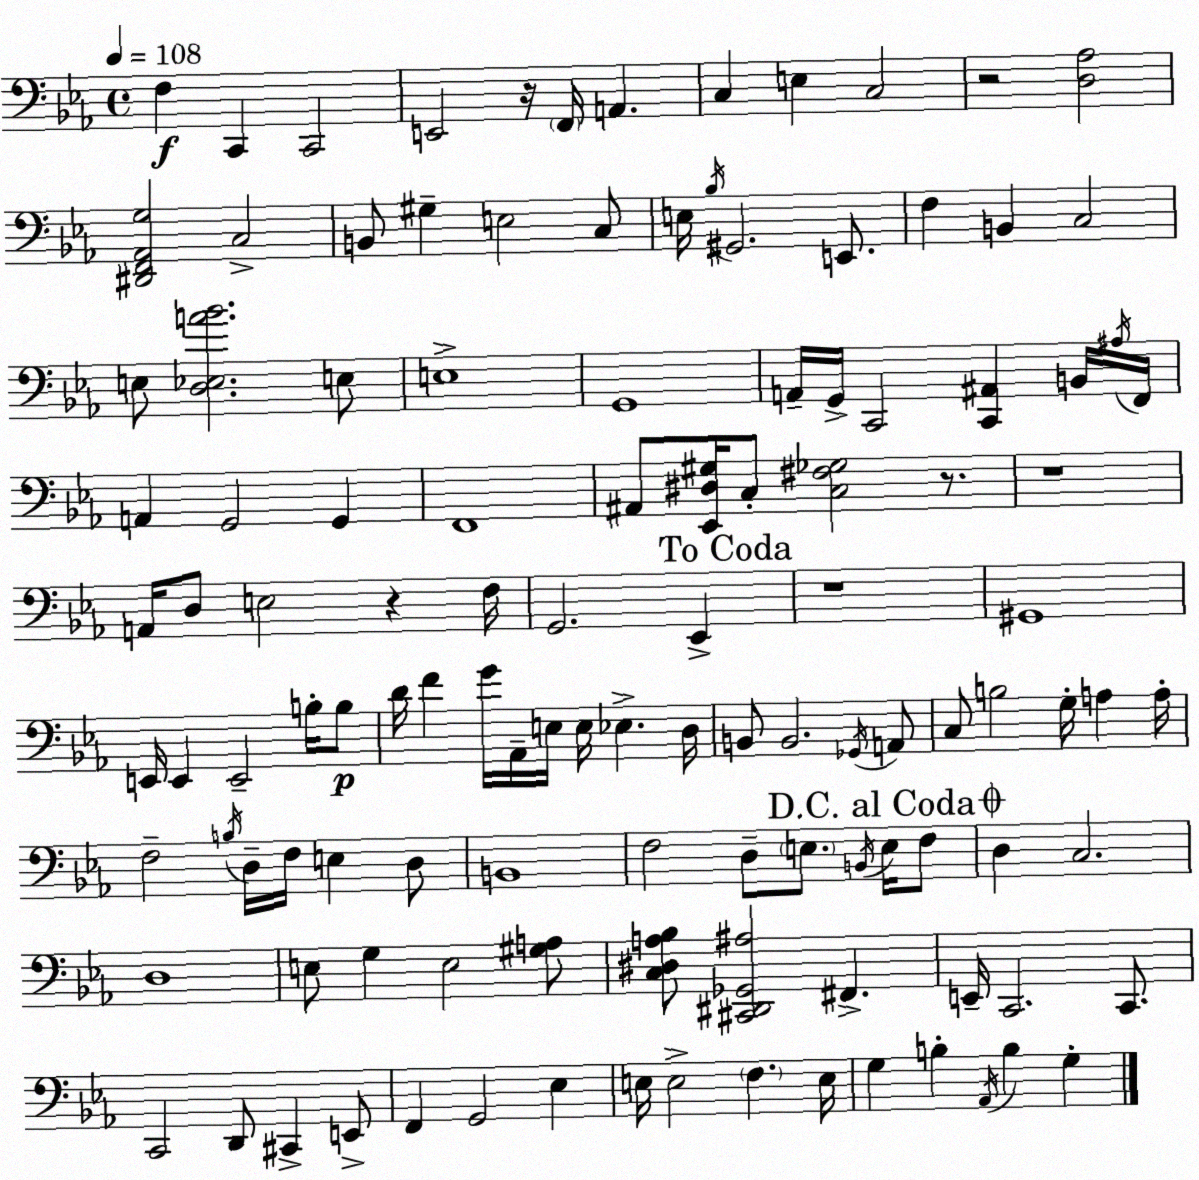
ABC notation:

X:1
T:
M:C
L:1/8
Q:1/4=108
K:Cm clef=bass
!f!F,2 C,,2 C,,4 | =E,,4 z/2 F,,/2 =A,,3 | C,2 =E,2 C,4 | z4 [D,A,]4 |
[^D,,F,,A,,G,]4 !accent!C,4 | =B,, !tenuto!^G,2 =E,4 C, | =E,/2 {/B,/2} ^G,,6 =E,,3/2 | F,2 =B,,2 C,4 |
=E, [D,_E,=AB]6 =E, | !accent!=E,8 | G,,8 | !tenuto!=A,,/2 !accent!G,,/2 C,,4 [C,,^A,,]2 =B,,/2 {/^A,/2} F,,/2 |
=A,,2 G,,4 G,,2 | F,,8 | ^A,, [E,,^D,^G,]/2 .C, [C,^F,_G,]4 z3/2 | z8 |
=A,,/2 D, =E,4 z2 F,/2 | G,,6 !accent!E,,2 "^To Coda"| z8 | ^G,,8 |
=E,,/2 =E,,2 !tenuto!=E,,4 .=B,/2 !p!=B, | D/2 F2 G/2 !tenuto!A,,/2 =E,/2 =E,/2 !accent!_E,3 D,/2 | =B,, =B,,6 {/_G,,/2} =A,, | C, =B,4 .G,/2 =A,2 .=A,/2 |
!tenuto!F,4 {/=B,/2} !tenuto!D,/2 F,/2 =E,2 D, | =B,,8 | F,4 !tenuto!D, =E,3/2 {/=B,,/2} =E,/2 F, "^D.C. al Coda"| !coda!D,2 C,6 |
D,8 | =E, G,2 =E,4 [^G,=A,] | [C,^D,=A,B,] [^C,,^D,,_G,,^A,]4 !accent!^F,,3 | !tenuto!=E,,/2 C,,6 C,,3/2 |
C,,4 D,, !accent!^C,,2 !accent!=E,, | F,,2 G,,4 E,2 | =E,/2 !accent!=E,4 F,3 =E,/2 | G,2 .=B,2 {/A,,/2} =B,2 .G,2 |]